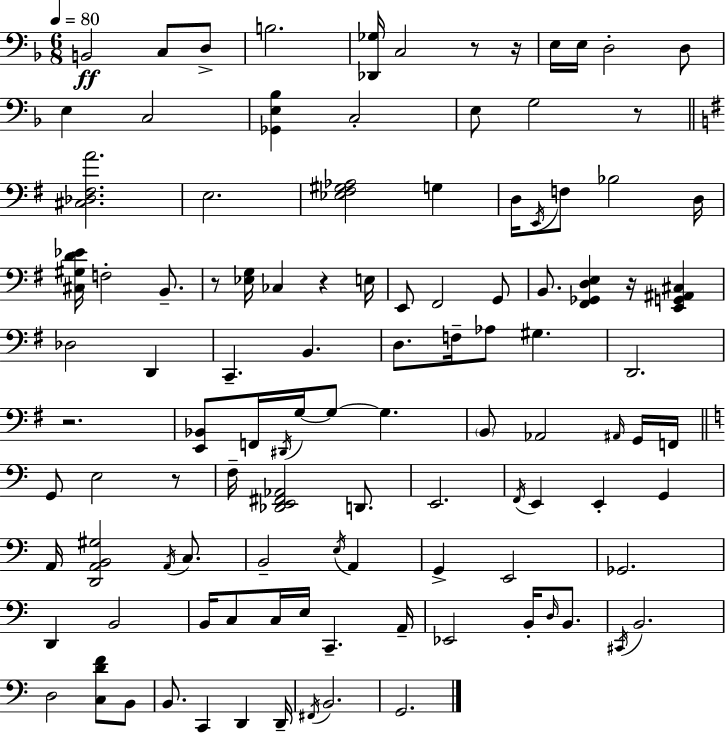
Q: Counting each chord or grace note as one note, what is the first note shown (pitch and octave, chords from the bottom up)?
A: B2